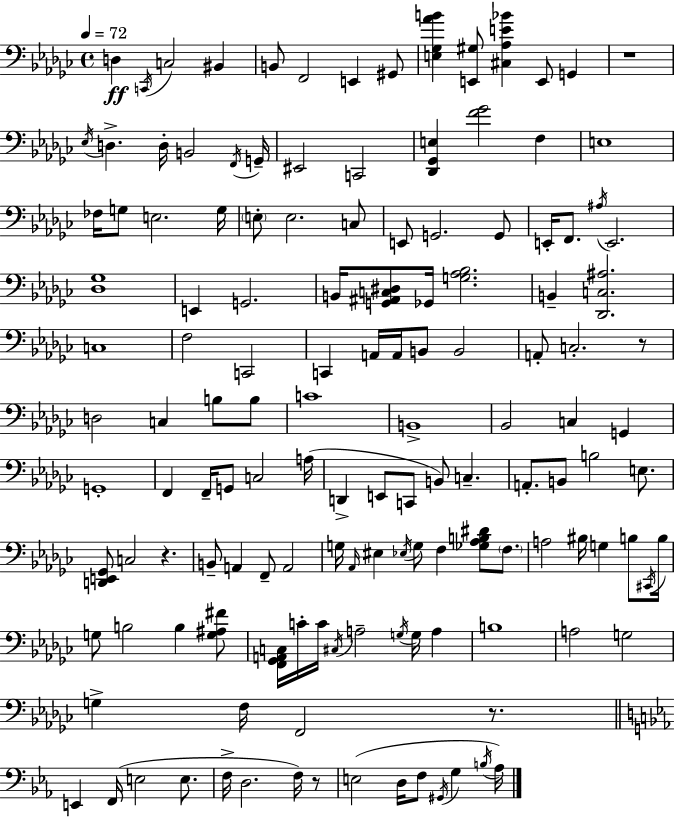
{
  \clef bass
  \time 4/4
  \defaultTimeSignature
  \key ees \minor
  \tempo 4 = 72
  d4\ff \acciaccatura { c,16 } c2 bis,4 | b,8 f,2 e,4 gis,8 | <e ges aes' b'>4 <e, gis>8 <cis aes e' bes'>4 e,8 g,4 | r1 | \break \acciaccatura { ees16 } d4.-> d16-. b,2 \acciaccatura { f,16 } g,16-- | eis,2 c,2 | <des, ges, e>4 <f' ges'>2 f4 | e1 | \break fes16 g8 e2. g16 | \parenthesize e8-. e2. c8 | e,8 g,2. g,8 | e,16-. f,8. \acciaccatura { ais16 } e,2. | \break <des ges>1 | e,4 g,2. | b,16 <g, ais, c dis>8 ges,16 <g aes bes>2. | b,4-- <des, c ais>2. | \break c1 | f2 c,2 | c,4 a,16 a,16 b,8 b,2 | a,8-. c2.-. r8 | \break d2 c4 b8 b8 | c'1 | b,1-> | bes,2 c4 g,4 | \break g,1-. | f,4 f,16-- g,8 c2 a16( | d,4-> e,8 c,8 b,8) c4.-- | a,8.-. b,8 b2 e8. | \break <d, e, ges,>8 c2 r4. | b,8-- a,4 f,8-- a,2 | g16 \grace { aes,16 } eis4 \acciaccatura { ees16 } g8 f4 <ges aes b dis'>8 \parenthesize f8. | a2 bis16 g4 b8 \acciaccatura { cis,16 } b16 | \break g8 b2 b4 <g ais fis'>8 | <f, ges, a, c>16 c'16-. c'16 \acciaccatura { cis16 } a2-- \acciaccatura { g16 } g16 a4 | b1 | a2 g2 | \break g4-> f16 f,2 r8. | \bar "||" \break \key c \minor e,4 f,16( e2 e8. | f16-> d2. f16) r8 | e2( d16 f8 \acciaccatura { gis,16 } g4 \acciaccatura { b16 }) aes16 | \bar "|."
}